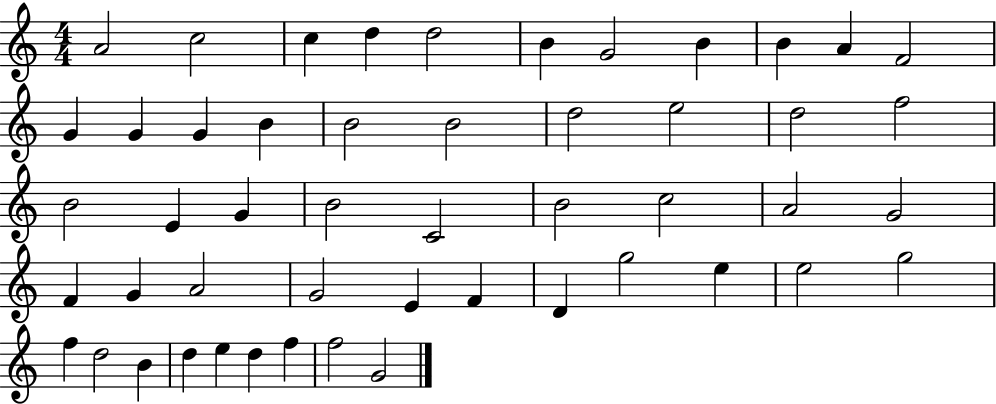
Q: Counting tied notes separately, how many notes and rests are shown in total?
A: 50